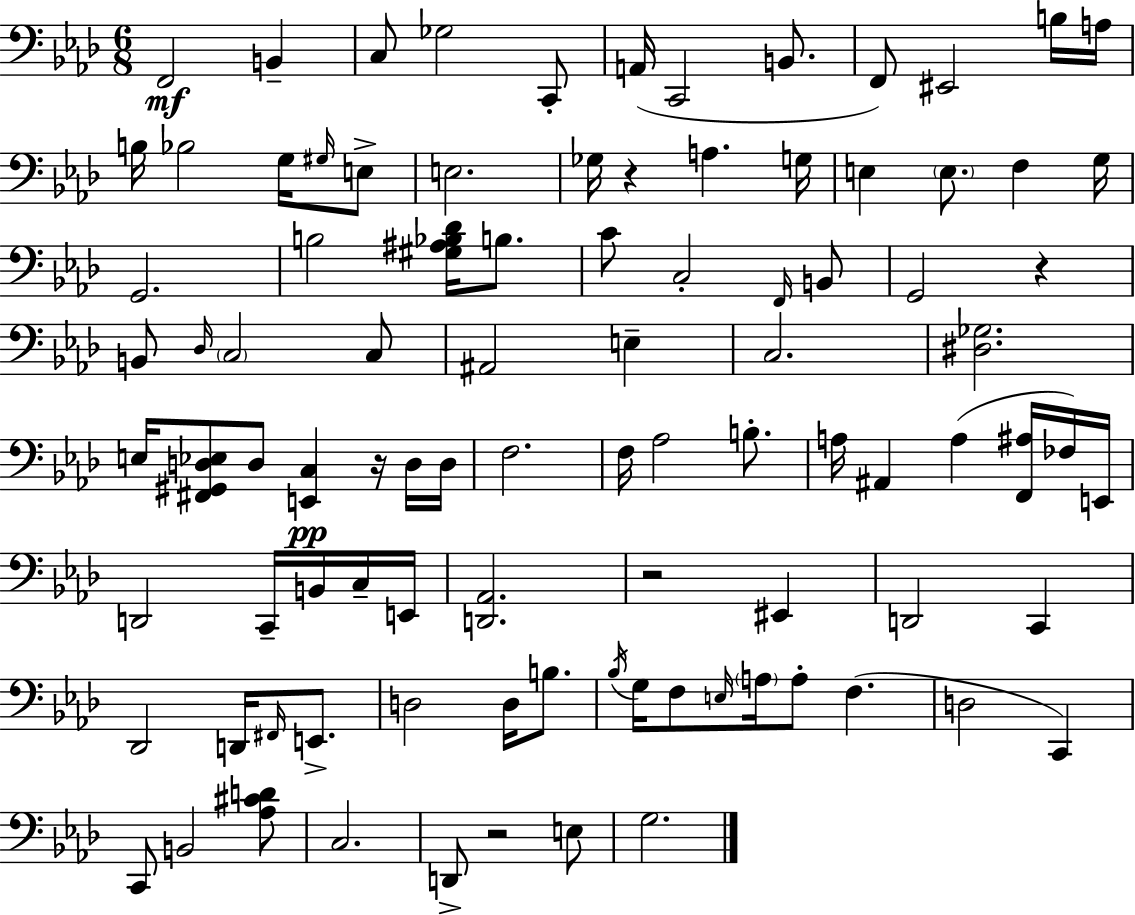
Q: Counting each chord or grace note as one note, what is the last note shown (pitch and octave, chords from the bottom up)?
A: G3